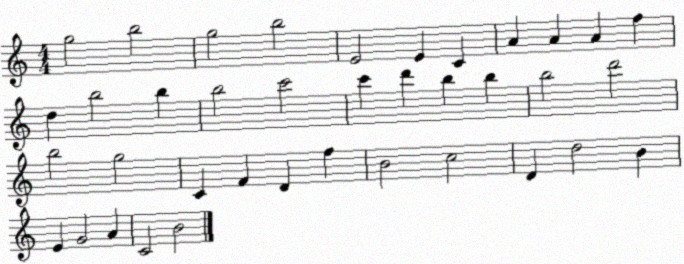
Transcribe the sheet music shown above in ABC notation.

X:1
T:
M:4/4
L:1/8
K:C
g4 b4 | g4 b4 | E4 E2 C2 | A2 A2 A2 f2 |
d2 b4 b2 | b4 c'4 | c'2 d'2 b2 b2 | b4 d'4 |
b4 g4 | C2 F2 D2 f2 | B4 c4 | D2 d4 B2 |
E2 G4 A2 | C4 B4 |]